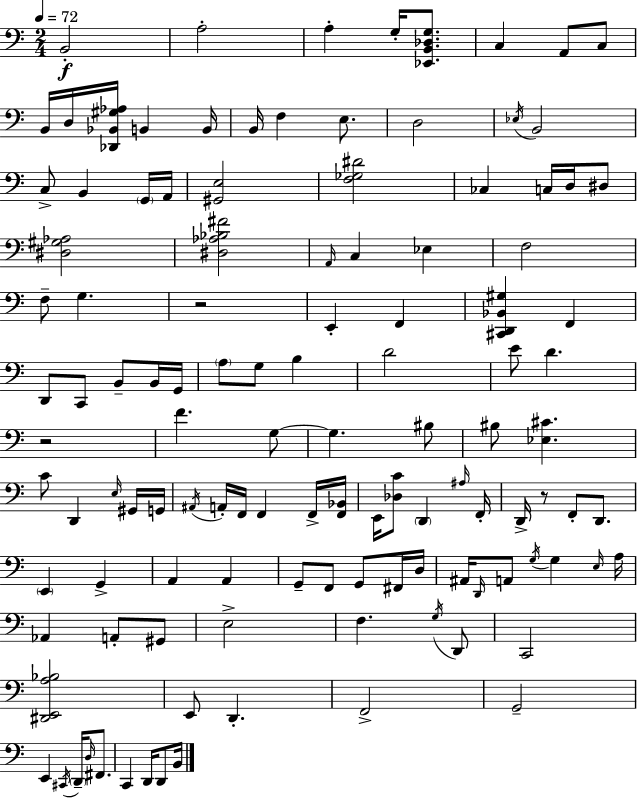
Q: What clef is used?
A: bass